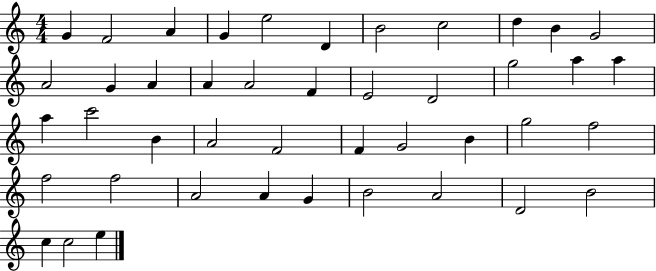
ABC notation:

X:1
T:
M:4/4
L:1/8
K:C
G2 F4 A2 | G2 e4 D2 | B4 c4 | d2 B2 G4 |
A4 G2 A2 | A2 A4 F2 | E4 D4 | g4 a2 a2 |
a2 c'4 B2 | A4 F4 | F2 G4 B2 | g4 f4 |
f4 f4 | A4 A2 G2 | B4 A4 | D4 B4 |
c2 c4 e2 |]